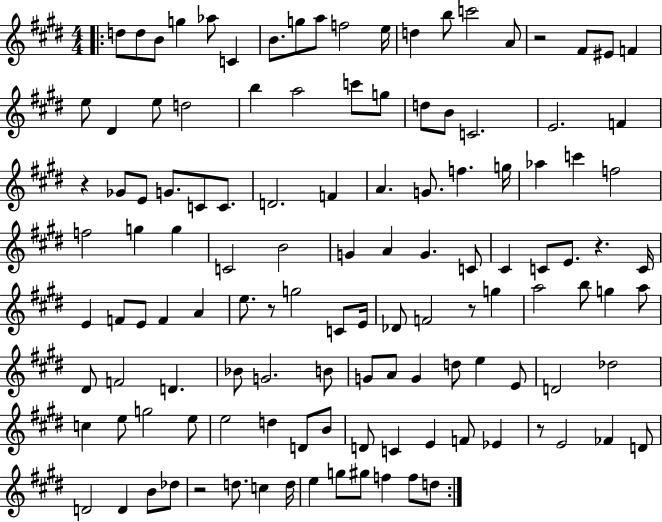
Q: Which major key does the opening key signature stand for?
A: E major